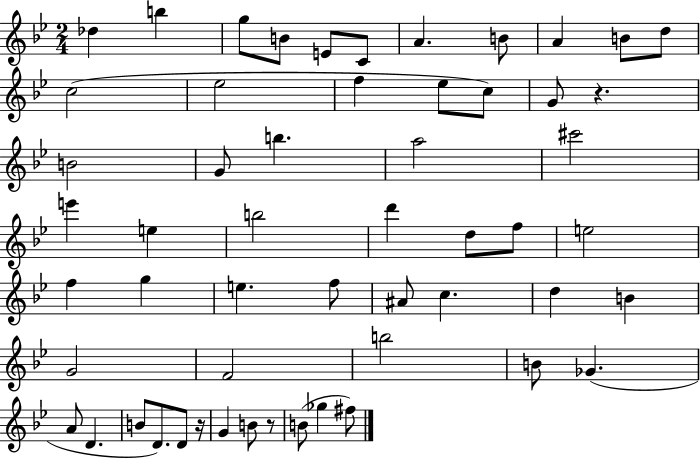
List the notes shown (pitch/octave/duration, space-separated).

Db5/q B5/q G5/e B4/e E4/e C4/e A4/q. B4/e A4/q B4/e D5/e C5/h Eb5/h F5/q Eb5/e C5/e G4/e R/q. B4/h G4/e B5/q. A5/h C#6/h E6/q E5/q B5/h D6/q D5/e F5/e E5/h F5/q G5/q E5/q. F5/e A#4/e C5/q. D5/q B4/q G4/h F4/h B5/h B4/e Gb4/q. A4/e D4/q. B4/e D4/e. D4/e R/s G4/q B4/e R/e B4/e Gb5/q F#5/e